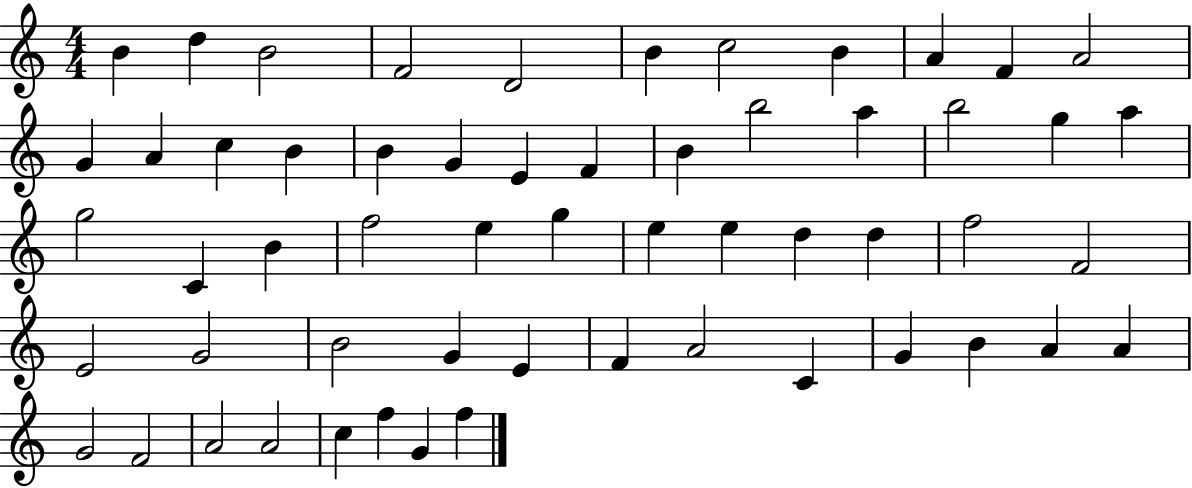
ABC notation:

X:1
T:
M:4/4
L:1/8
K:C
B2 d2 B4 | F4 D4 | B2 c4 B2 | A2 F2 A4 |
G2 A2 c2 B2 | B2 G2 E2 F2 | B2 b4 a2 | b4 g2 a2 |
g4 C2 B2 | f4 e2 g2 | e2 e2 d2 d2 | f4 F4 |
E4 G4 | B4 G2 E2 | F2 A4 C2 | G2 B2 A2 A2 |
G4 F4 | A4 A4 | c2 f2 G2 f2 |]